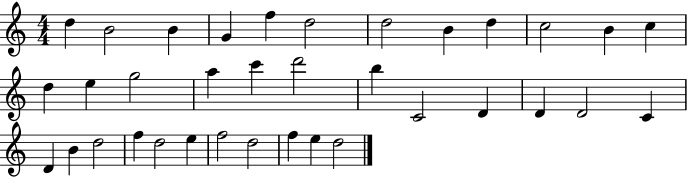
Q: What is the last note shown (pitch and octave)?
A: D5